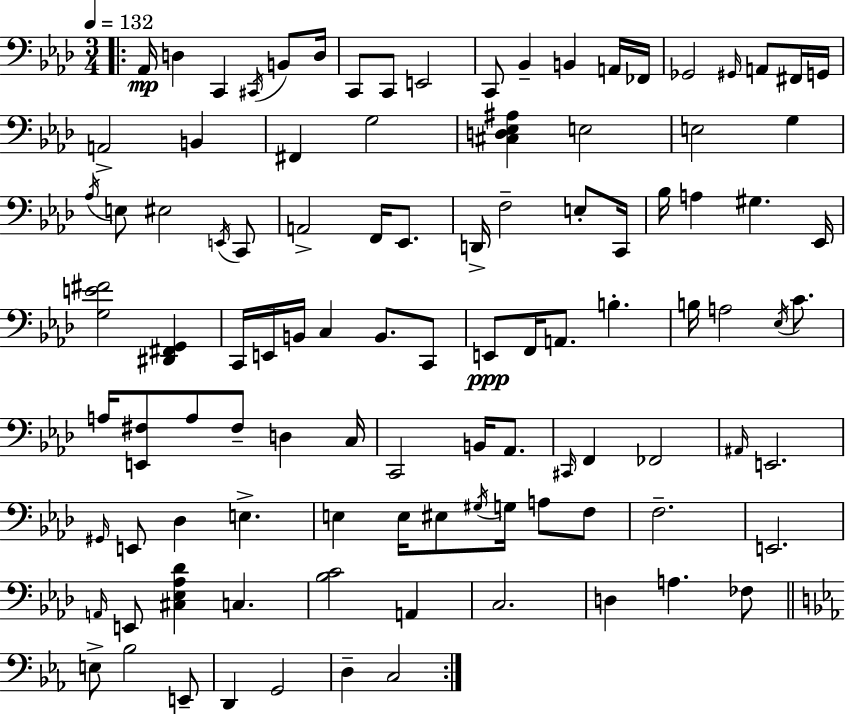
Ab2/s D3/q C2/q {C#2/s} B2/e D3/s C2/e C2/e E2/h C2/e Bb2/q B2/q A2/s Fb2/s Gb2/h {G#2/s} A2/e F#2/s G2/s A2/h B2/q F#2/q G3/h [C#3,D3,Eb3,A#3]/q E3/h E3/h G3/q {Ab3/s} E3/e E#3/h {E2/s} C2/e A2/h F2/s Eb2/e. D2/s F3/h E3/e C2/s Bb3/s A3/q G#3/q. Eb2/s [G3,E4,F#4]/h [D#2,F#2,G2]/q C2/s E2/s B2/s C3/q B2/e. C2/e E2/e F2/s A2/e. B3/q. B3/s A3/h {Eb3/s} C4/e. A3/s [E2,F#3]/e A3/e F#3/e D3/q C3/s C2/h B2/s Ab2/e. {C#2/s} F2/q Fb2/h {A#2/s} E2/h. {G#2/s} E2/e Db3/q E3/q. E3/q E3/s E#3/e {G#3/s} G3/s A3/e F3/e F3/h. E2/h. {A2/s} E2/e [C#3,Eb3,Ab3,Db4]/q C3/q. [Bb3,C4]/h A2/q C3/h. D3/q A3/q. Fb3/e E3/e Bb3/h E2/e D2/q G2/h D3/q C3/h